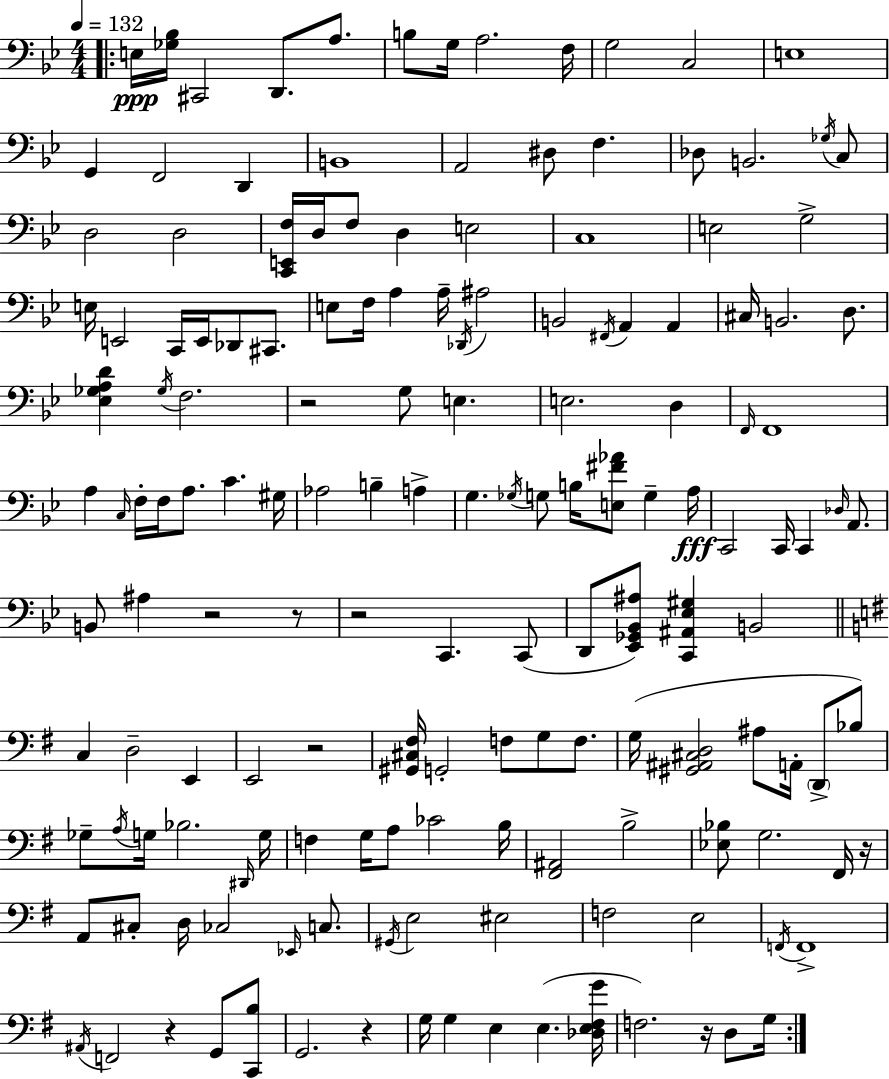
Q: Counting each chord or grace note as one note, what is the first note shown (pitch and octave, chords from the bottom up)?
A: E3